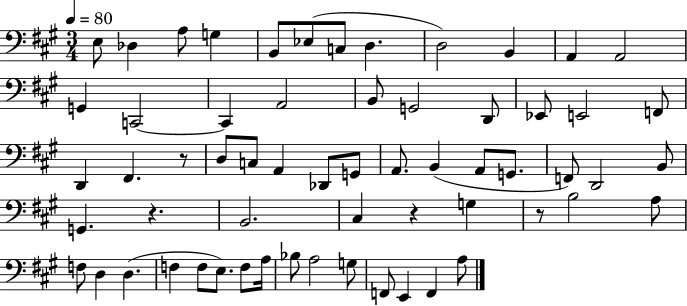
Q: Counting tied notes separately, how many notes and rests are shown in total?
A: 61